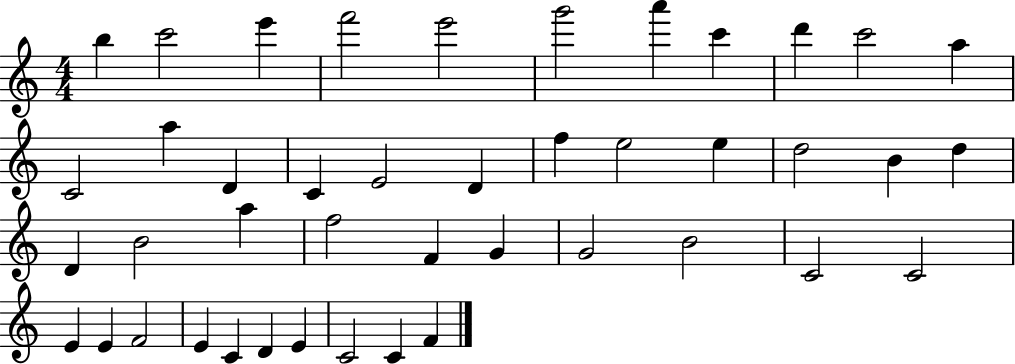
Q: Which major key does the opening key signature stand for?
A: C major